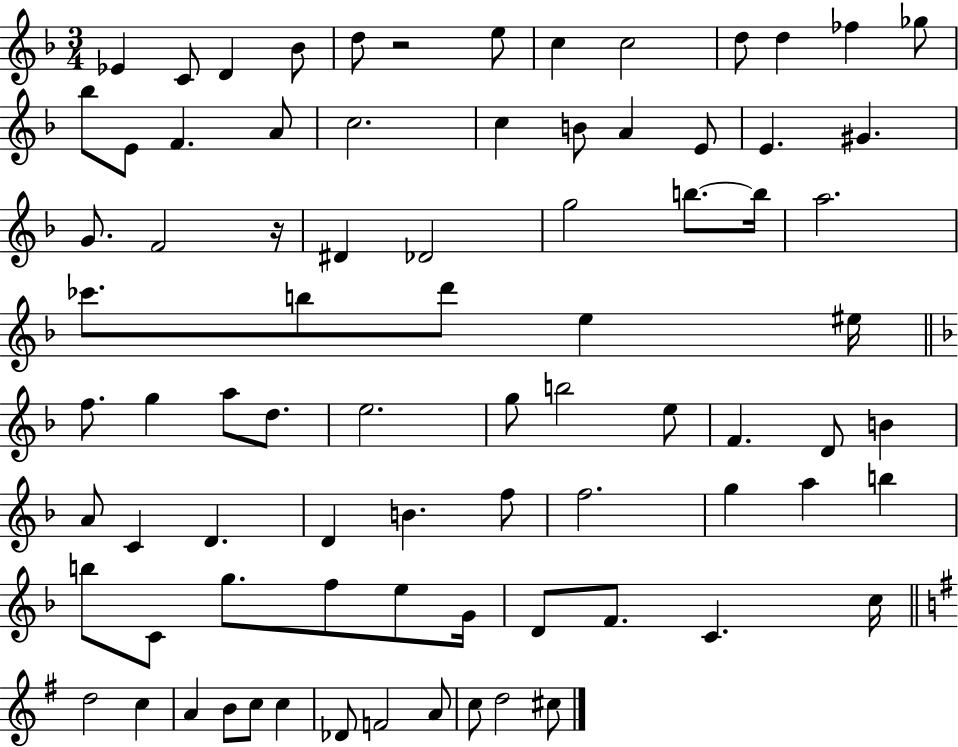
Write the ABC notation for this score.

X:1
T:
M:3/4
L:1/8
K:F
_E2 C D2 B | d z4 e | c2 c4 | d d2 _f2 _g |
b E F3 A | c6 | c2 =B A2 E | E3 ^G3 |
G3/2 F4 z/2 | ^D2 _D4 | g4 =b3/2- =b/2 | a6 |
_c'3/2 =b d' e2 ^e/2 ||
K:F
f3/2 g2 a d3/2 | e6 | g =b4 e | F3 D =B2 |
A C2 D3 | D2 =B3 f | f6 | g2 a2 =b2 |
=b C g3/2 f e G/2 | D F3/2 C3 c/2 ||
K:Em
d4 c2 | A2 B c c2 | _D =F4 A | c d4 ^c |]